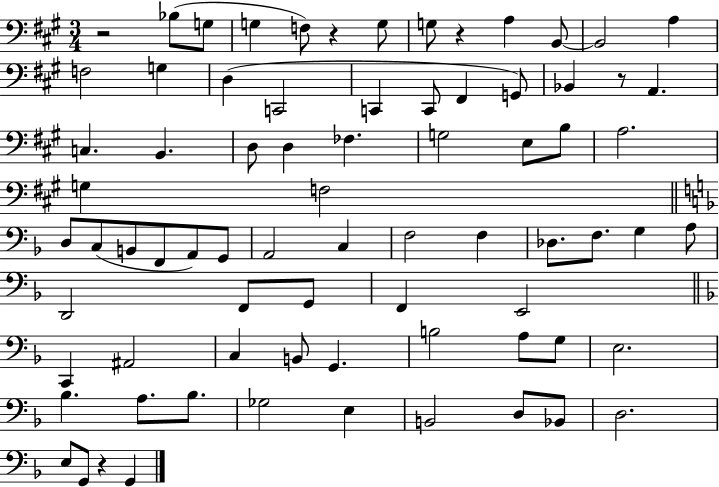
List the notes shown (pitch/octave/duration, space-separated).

R/h Bb3/e G3/e G3/q F3/e R/q G3/e G3/e R/q A3/q B2/e B2/h A3/q F3/h G3/q D3/q C2/h C2/q C2/e F#2/q G2/e Bb2/q R/e A2/q. C3/q. B2/q. D3/e D3/q Fb3/q. G3/h E3/e B3/e A3/h. G3/q F3/h D3/e C3/e B2/e F2/e A2/e G2/e A2/h C3/q F3/h F3/q Db3/e. F3/e. G3/q A3/e D2/h F2/e G2/e F2/q E2/h C2/q A#2/h C3/q B2/e G2/q. B3/h A3/e G3/e E3/h. Bb3/q. A3/e. Bb3/e. Gb3/h E3/q B2/h D3/e Bb2/e D3/h. E3/e G2/e R/q G2/q